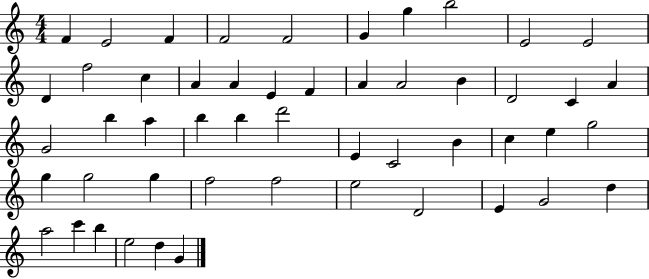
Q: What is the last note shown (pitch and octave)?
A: G4